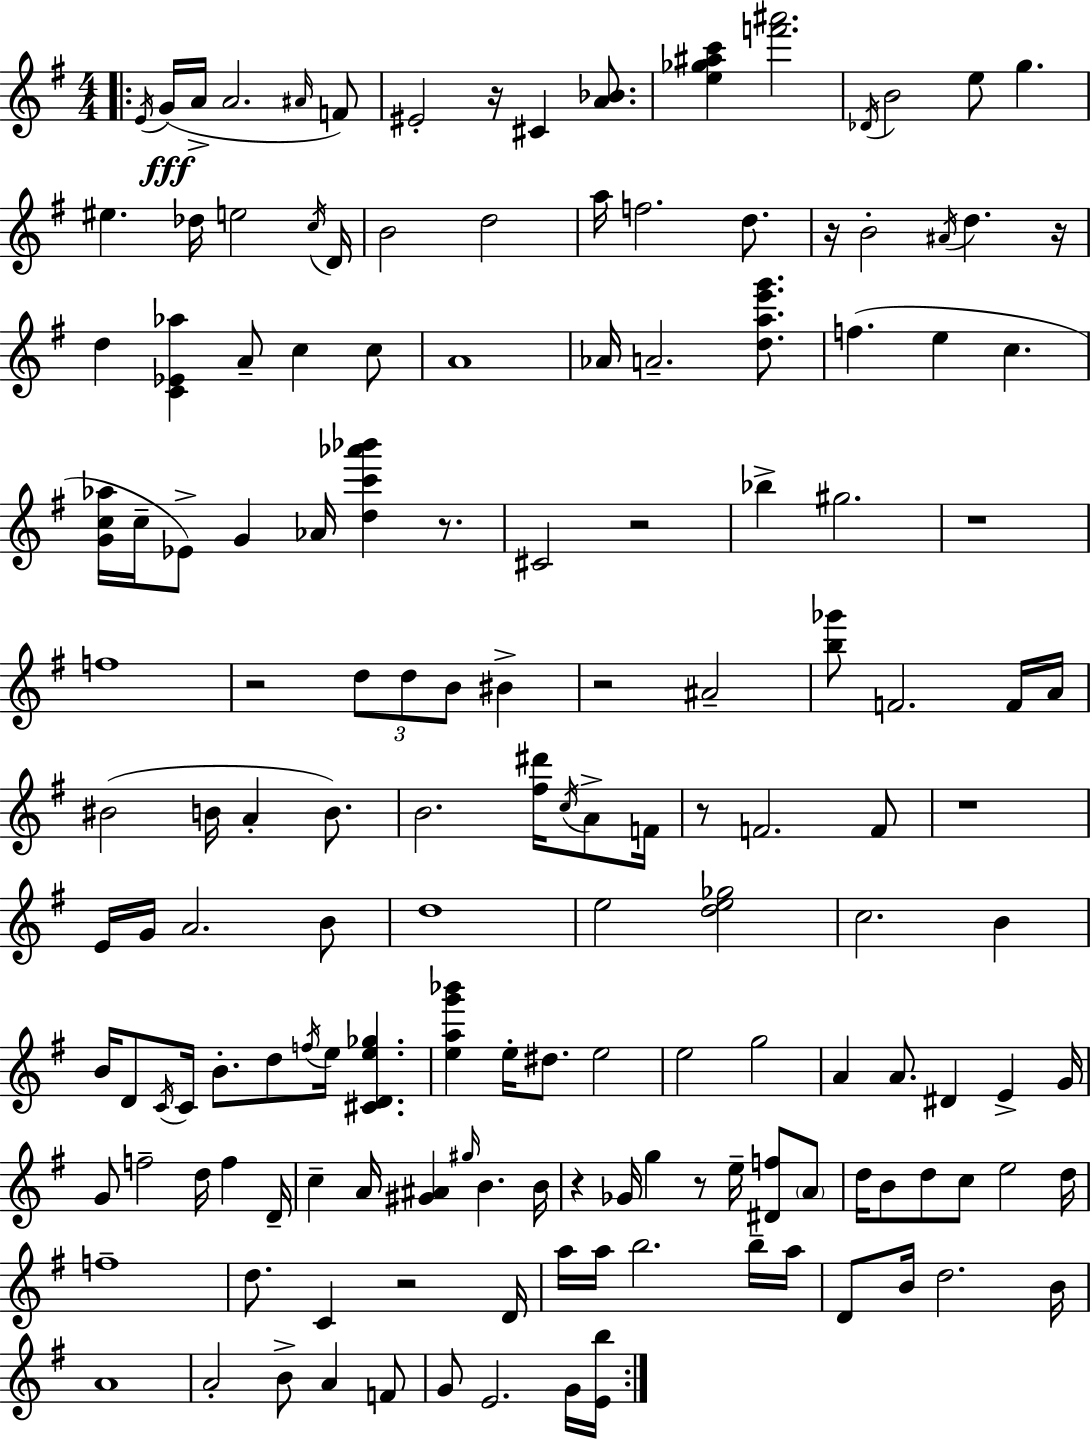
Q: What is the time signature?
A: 4/4